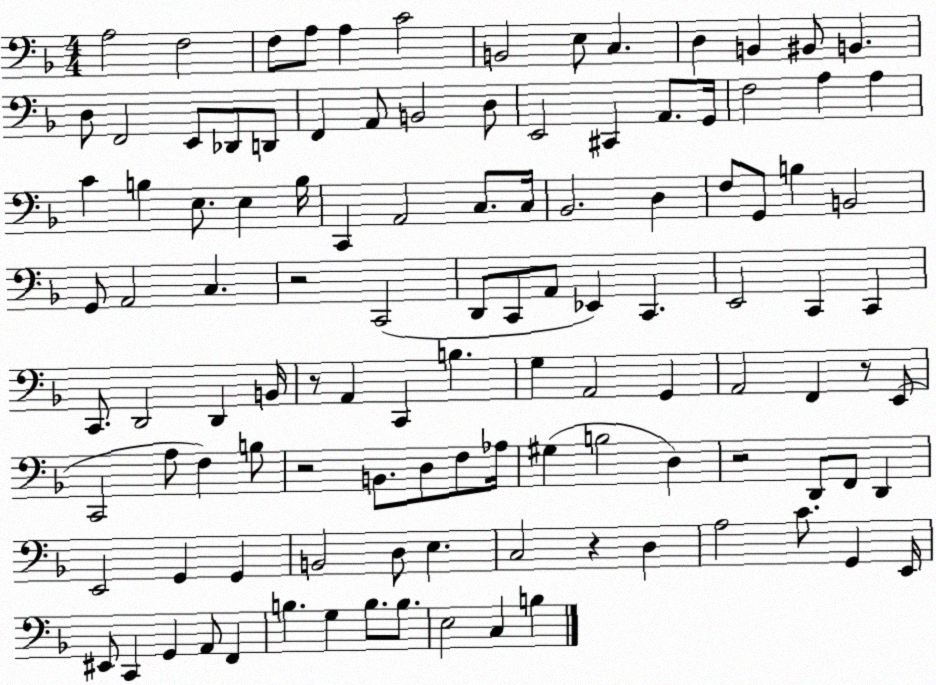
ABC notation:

X:1
T:
M:4/4
L:1/8
K:F clef=bass
A,4 F,4 | F, A, A,2 C4 | =B,,4 E, C,3 | D,2 =B,,2 ^B,, =B,,3 |
D, F,,4 E,, _D,, =D,, | F,,2 A,, =B,,4 D, | E,,4 ^C,,2 A,,3/2 G,,/2 | F,4 A,2 A,2 |
C2 =B,2 E,3/2 E,2 =B,/2 | C,,2 A,,4 C,3/2 C,/2 | B,,6 D,2 | F, G,, =B,2 =B,,4 |
G,, A,,4 C,3 | z4 (C,,4 | D,, C,, A,, _E,,2) C,,3 | E,,4 C,,2 C,,2 |
C,,3/2 D,,4 D,,2 =B,,/2 | z A,,2 C,,2 =B,3 | G,2 A,,4 G,,2 | A,,4 F,,2 z (E,, |
C,,4 A, F,2) =B, | z4 =B,,3/2 D, F, _A,/2 | (^G,2 =B,4 D,2) | z4 D,, F,, D,,2 |
E,,4 G,,2 G,,2 | =B,,4 D, E,3 | C,4 z2 D,2 | A,4 C3/2 G,,2 E,,/2 |
^E,, C,,2 G,,2 A,, F,,2 | =B,3 G,2 =B,3/2 =B,3/2 | E,4 C,2 =B,2 |]